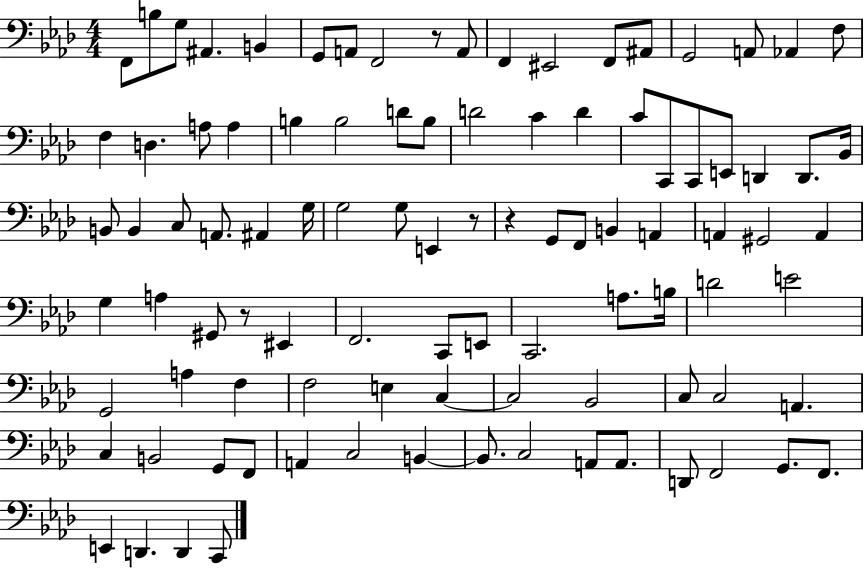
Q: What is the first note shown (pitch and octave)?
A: F2